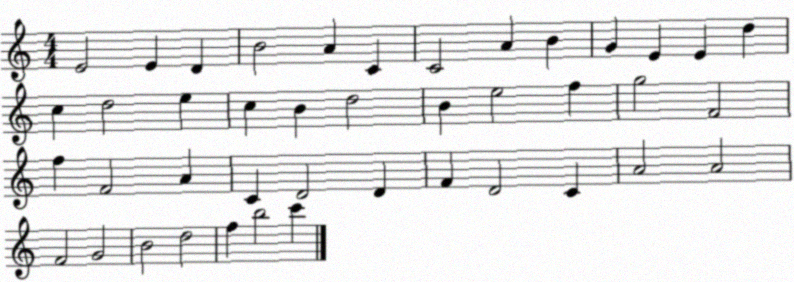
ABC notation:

X:1
T:
M:4/4
L:1/8
K:C
E4 E2 D2 | B4 A2 C2 | C4 A2 B2 | G2 E2 E2 d2 |
c2 d4 e2 | c2 B2 d4 | B2 e4 f2 | g4 F4 |
f2 F4 A2 | C2 D4 D2 | F2 D4 C2 | A4 A4 |
F4 G4 | B4 d4 | f2 b4 c'2 |]